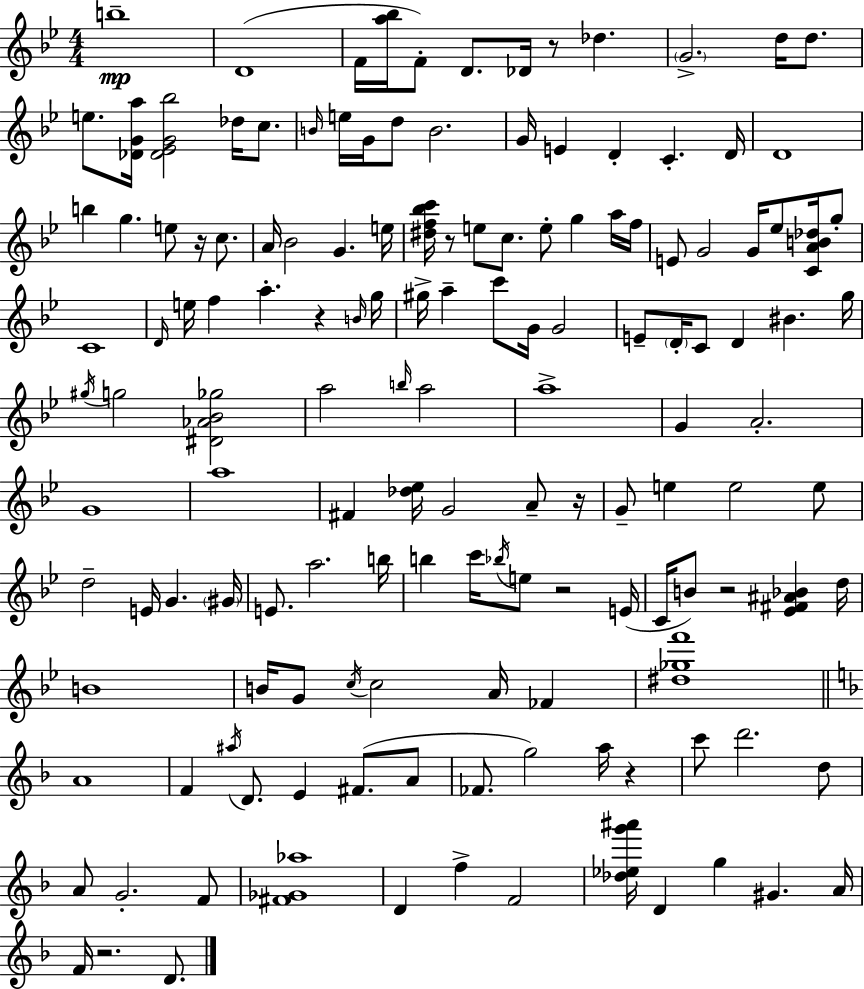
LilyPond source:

{
  \clef treble
  \numericTimeSignature
  \time 4/4
  \key g \minor
  b''1--\mp | d'1( | f'16 <a'' bes''>16 f'8-.) d'8. des'16 r8 des''4. | \parenthesize g'2.-> d''16 d''8. | \break e''8. <des' g' a''>16 <des' ees' g' bes''>2 des''16 c''8. | \grace { b'16 } e''16 g'16 d''8 b'2. | g'16 e'4 d'4-. c'4.-. d'16 | d'1 | \break b''4 g''4. e''8 r16 c''8. | a'16 bes'2 g'4. e''16 | <dis'' f'' bes'' c'''>16 r8 e''8 c''8. e''8-. g''4 a''16 f''16 | e'8 g'2 g'16 ees''8 <c' a' b' des''>16 g''8-. | \break c'1 | \grace { d'16 } e''16 f''4 a''4.-. r4 \grace { b'16 } g''16 | gis''16-> a''4-- c'''8 g'16 g'2 | e'8-- \parenthesize d'16-. c'8 d'4 bis'4. g''16 | \break \acciaccatura { gis''16 } g''2 <dis' aes' bes' ges''>2 | a''2 \grace { b''16 } a''2 | a''1-> | g'4 a'2.-. | \break g'1 | a''1 | fis'4 <des'' ees''>16 g'2 a'8-- r16 | g'8-- e''4 e''2 e''8 | \break d''2-- e'16 g'4. \parenthesize gis'16 | e'8. a''2. b''16 | b''4 c'''16 \acciaccatura { bes''16 } e''8 r2 e'16( | c'16 b'8) r2 <ees' fis' ais' bes'>4 d''16 | \break b'1 | b'16 g'8 \acciaccatura { c''16 } c''2 a'16 fes'4 | <dis'' ges'' f'''>1 | \bar "||" \break \key f \major a'1 | f'4 \acciaccatura { ais''16 } d'8. e'4 fis'8.( a'8 | fes'8. g''2) a''16 r4 | c'''8 d'''2. d''8 | \break a'8 g'2.-. f'8 | <fis' ges' aes''>1 | d'4 f''4-> f'2 | <des'' ees'' g''' ais'''>16 d'4 g''4 gis'4. a'16 | \break f'16 r2. d'8. | \bar "|."
}